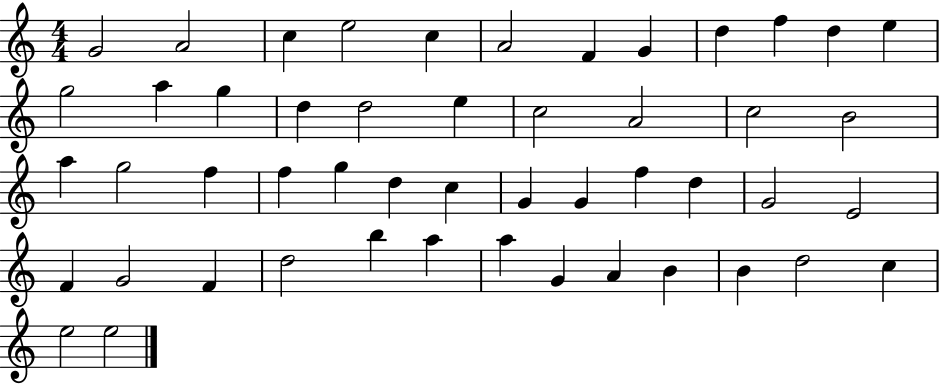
G4/h A4/h C5/q E5/h C5/q A4/h F4/q G4/q D5/q F5/q D5/q E5/q G5/h A5/q G5/q D5/q D5/h E5/q C5/h A4/h C5/h B4/h A5/q G5/h F5/q F5/q G5/q D5/q C5/q G4/q G4/q F5/q D5/q G4/h E4/h F4/q G4/h F4/q D5/h B5/q A5/q A5/q G4/q A4/q B4/q B4/q D5/h C5/q E5/h E5/h